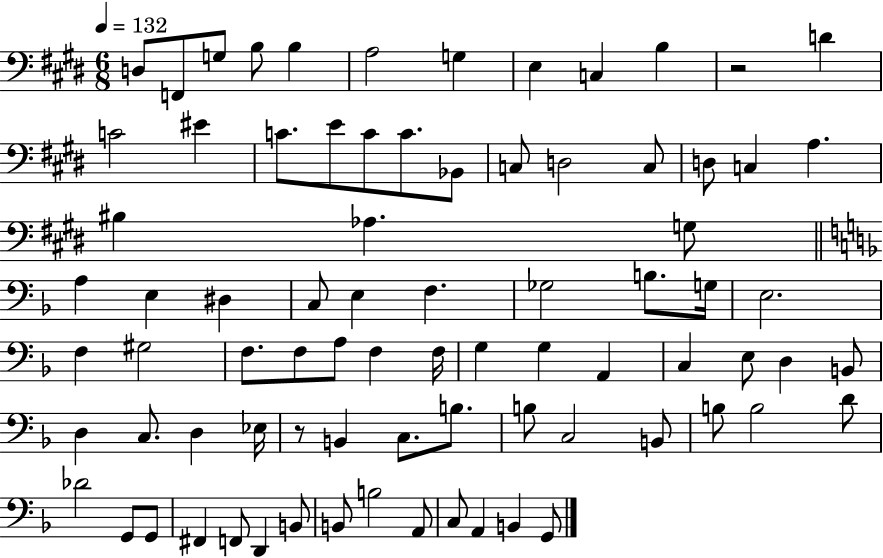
X:1
T:
M:6/8
L:1/8
Q:1/4=132
K:E clef=bass
=D, =F,, =G, B, B,2 | A,4 =G,2 | E,2 =C,2 B,2 | z4 =D2 |
=C4 ^E2 | =C3/2 E =C =C3/2 _B,, | =C, =D,4 =C, | =D, =C,2 A,3 |
^B,2 _A,3 =G, ||
K:Dm clef=bass
A,2 E,2 ^D,2 | C, E,2 F,3 | _G,4 =B,3/2 =G,/2 | E,6 |
F,2 ^G,4 | F,3/2 F, A, F,2 F,/2 | G,2 G,2 A,,2 | C,2 E, D,2 =B,, |
D,2 C,3/2 D,2 _E,/2 | z =B,,2 C,3/2 =B,3/2 | =B, C,4 =B,, | =B, =B,4 D |
_D4 G,, G,, | ^F,,2 =F,, D,,2 =B,, | =B,, =B,4 A,, | C, A,,2 =B,,2 G,, |]